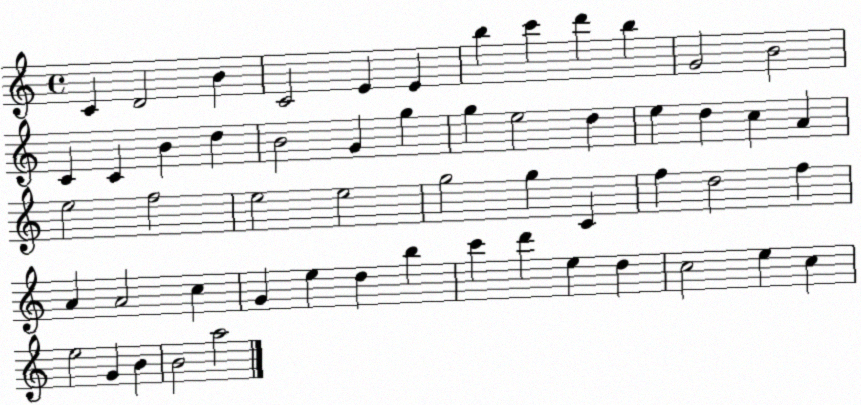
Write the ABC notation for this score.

X:1
T:
M:C
L:1/8
K:C
C2 D4 B2 | C4 E2 E2 | b2 c'2 d'2 b2 | G4 B4 |
C2 C2 B2 d2 | B4 G2 g2 | g2 e4 d2 | e2 d2 c2 A2 |
e4 f4 | e4 e4 | g4 g2 C2 | f2 d4 f2 |
A2 A4 c2 | G2 e2 d2 b2 | c'2 d'2 e2 d2 | c4 e2 c2 |
e4 G2 B2 | B4 a4 |]